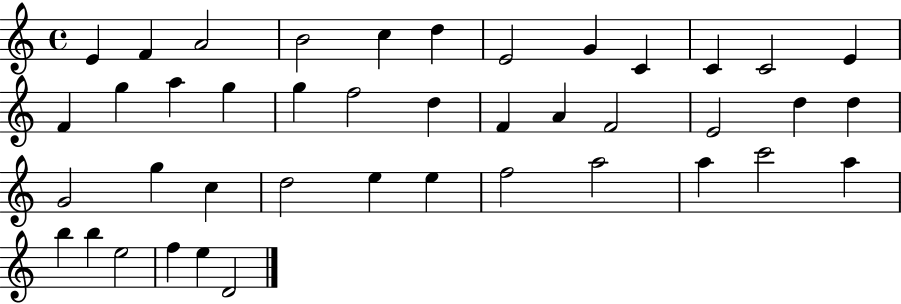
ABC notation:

X:1
T:
M:C
L:1/8
K:C
E2 F2 A4 | B4 c2 d2 | E4 G2 C2 | C2 C4 E2 |
F2 g2 a2 g2 | g2 f4 d2 | F2 A2 F4 | E4 d2 d2 |
G4 g2 c2 | d4 e2 e2 | f4 a4 | a2 c'4 a2 |
b2 b2 e4 | f2 e2 D4 |]